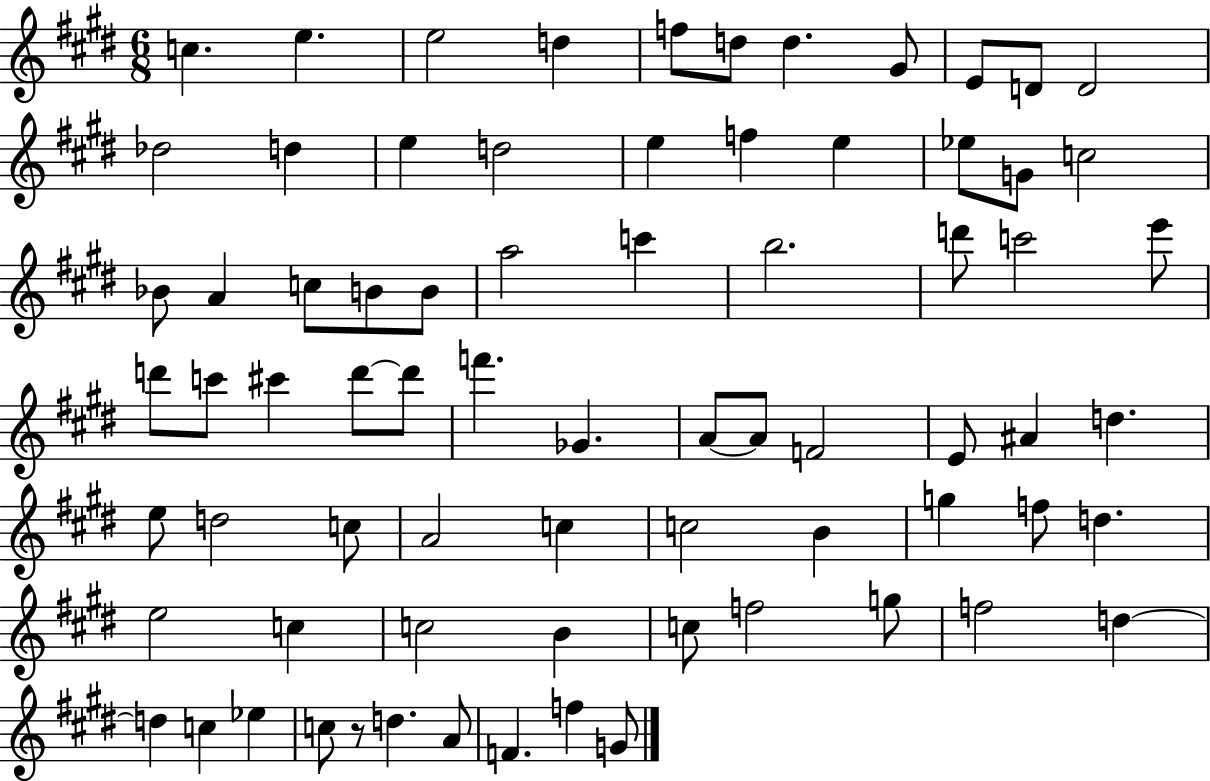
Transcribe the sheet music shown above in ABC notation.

X:1
T:
M:6/8
L:1/8
K:E
=c3 e3 | e4 =d2 | =f =d =d3 G | E =D =D4 |
_d4 =d2 | e2 =d4 | e2 =f2 e2 | _e =G =c4 |
_B A2 =c =B =B | a4 =c'2 | b6 | =d' =c'4 e' |
=d' =c' ^c'2 =d'- =d' | =f'3 _G3 | A- A =F4 | E ^A2 =d3 |
e =d4 =c | A4 =c2 | =c4 B2 | =g2 =f =d3 |
e4 =c2 | =c4 B2 | =c =f4 =g | =f4 =d2- |
=d2 =c2 _e2 | =c z =d3 A | =F3 =f2 =G |]